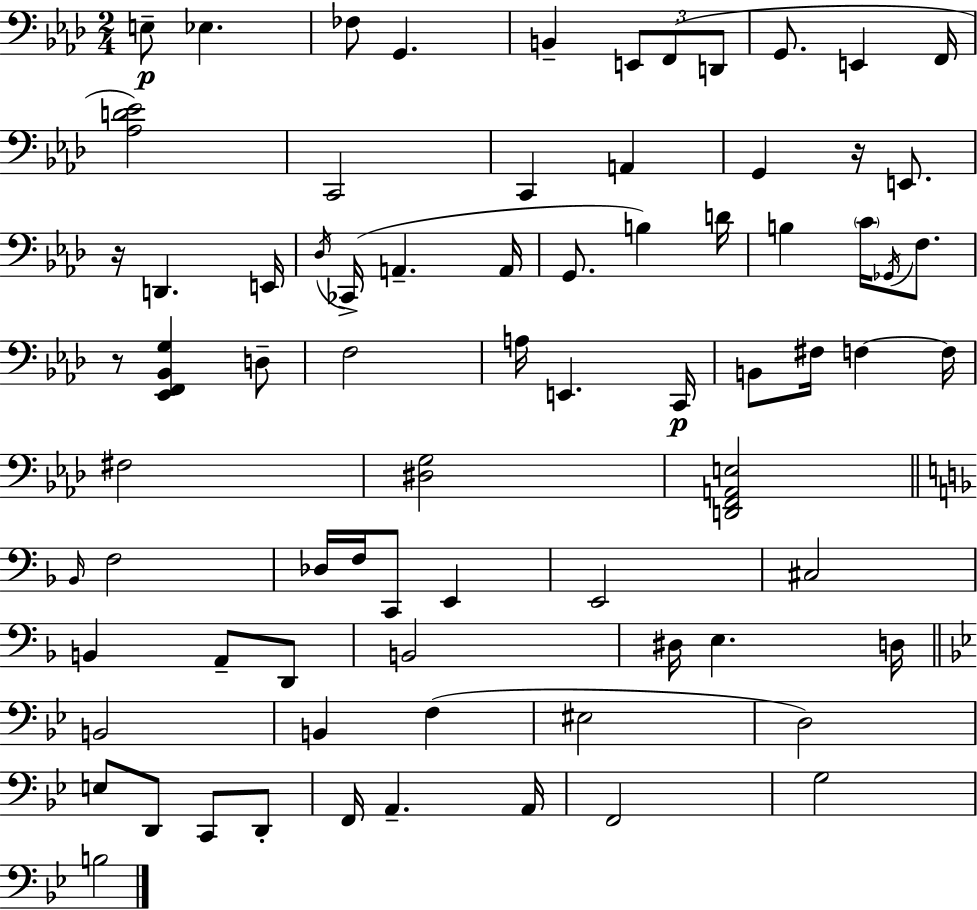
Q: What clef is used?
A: bass